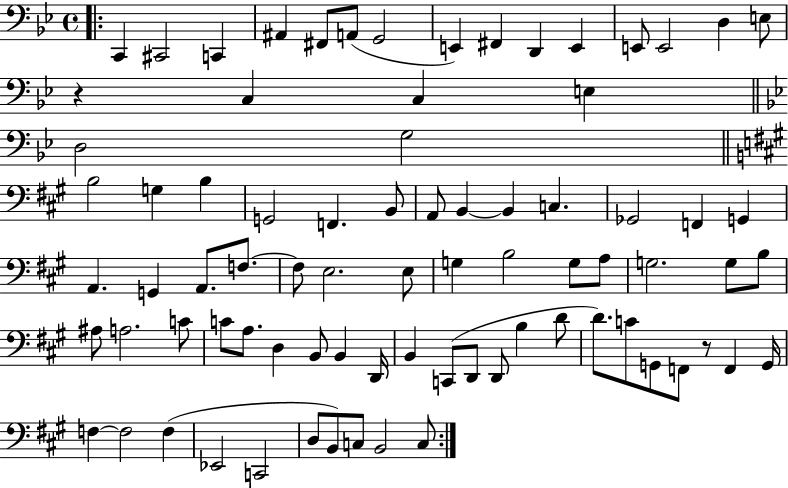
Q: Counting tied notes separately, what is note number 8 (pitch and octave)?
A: E2